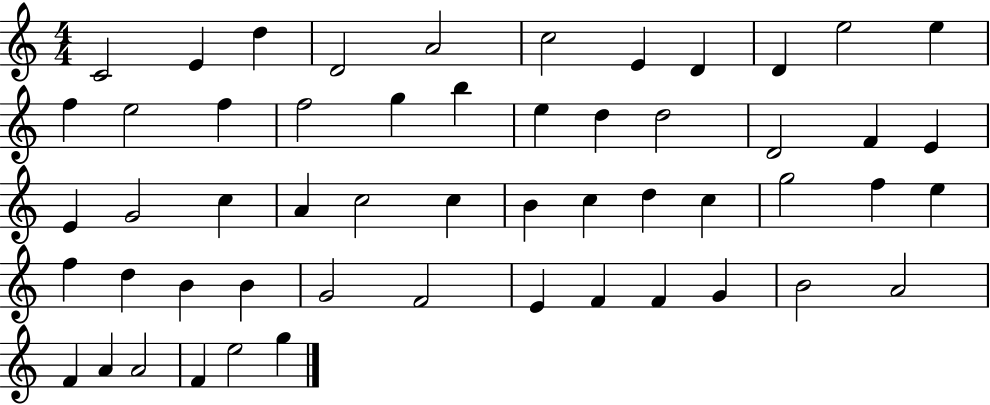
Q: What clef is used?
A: treble